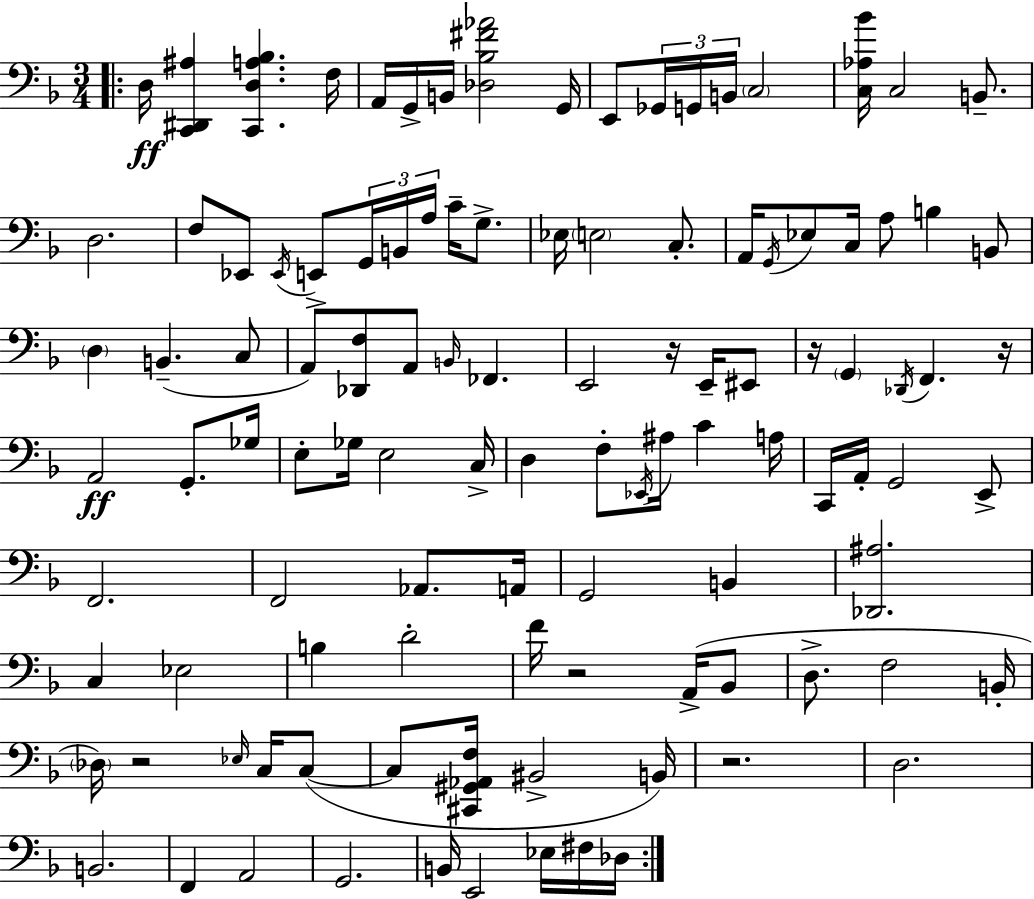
{
  \clef bass
  \numericTimeSignature
  \time 3/4
  \key d \minor
  \repeat volta 2 { \bar ".|:" d16\ff <c, dis, ais>4 <c, d a bes>4. f16 | a,16 g,16-> b,16 <des bes fis' aes'>2 g,16 | e,8 \tuplet 3/2 { ges,16 g,16 b,16 } \parenthesize c2 | <c aes bes'>16 c2 b,8.-- | \break d2. | f8 ees,8 \acciaccatura { ees,16 } e,8-> \tuplet 3/2 { g,16 b,16 a16 } c'16-- g8.-> | ees16 \parenthesize e2 c8.-. | a,16 \acciaccatura { g,16 } ees8 c16 a8 b4 b,8 | \break \parenthesize d4 b,4.--( c8 | a,8) <des, f>8 a,8 \grace { b,16 } fes,4. | e,2 r16 e,16-- eis,8 | r16 \parenthesize g,4 \acciaccatura { des,16 } f,4. r16 | \break a,2\ff g,8.-. ges16 | e8-. ges16 e2 c16-> | d4 f8-. \acciaccatura { ees,16 } ais16 c'4 a16 | c,16 a,16-. g,2 e,8-> | \break f,2. | f,2 aes,8. a,16 | g,2 b,4 | <des, ais>2. | \break c4 ees2 | b4 d'2-. | f'16 r2 a,16->( bes,8 | d8.-> f2 b,16-. | \break \parenthesize des16) r2 \grace { ees16 } c16 c8~( | c8 <cis, gis, aes, f>16 bis,2-> b,16) | r2. | d2. | \break b,2. | f,4 a,2 | g,2. | b,16 e,2 ees16 fis16 des16 | \break }
}